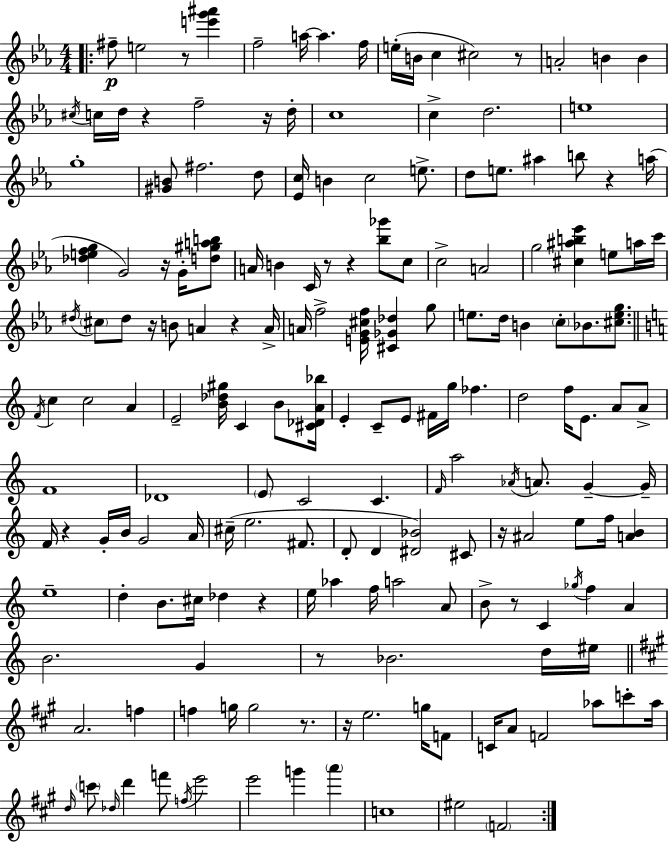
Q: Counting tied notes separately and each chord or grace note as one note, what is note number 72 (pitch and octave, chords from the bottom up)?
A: C5